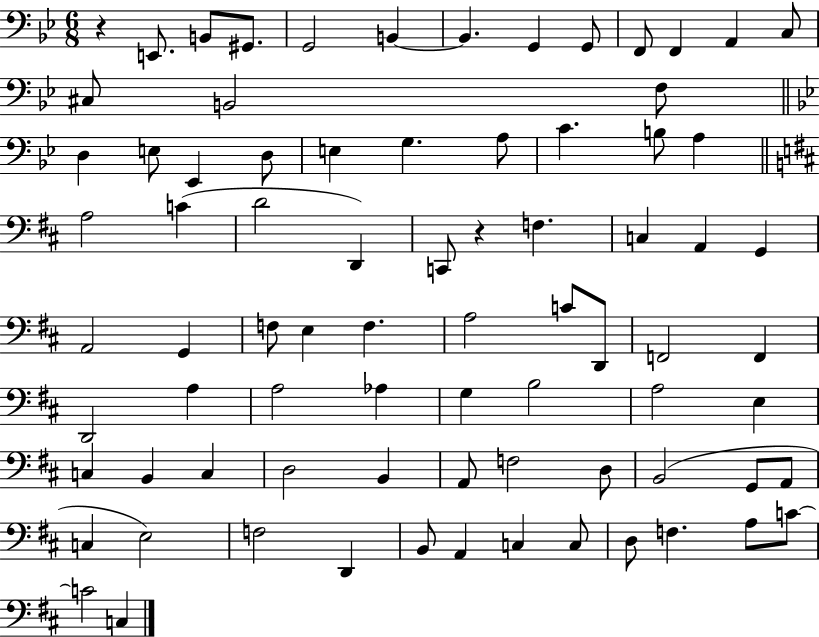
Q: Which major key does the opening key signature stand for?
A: Bb major